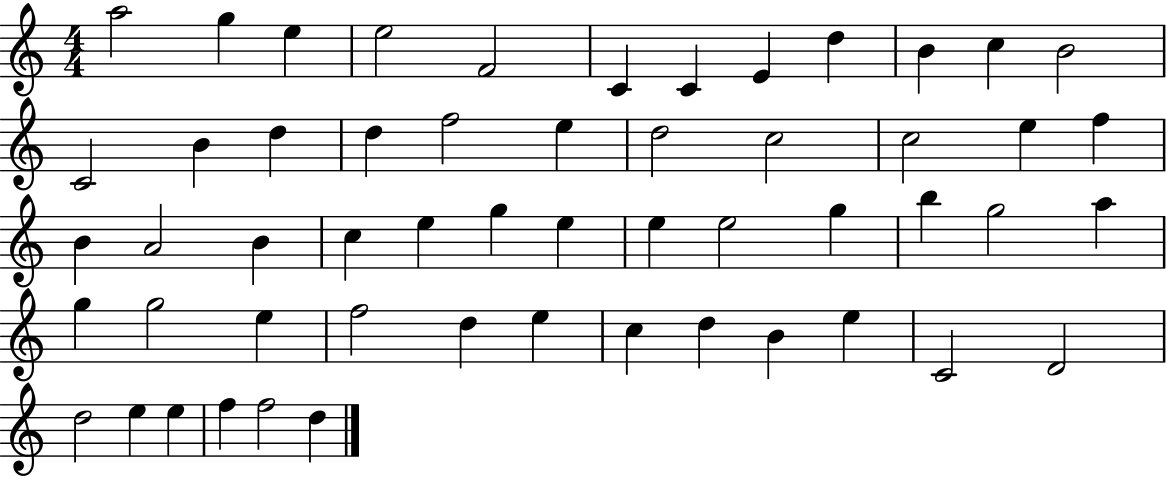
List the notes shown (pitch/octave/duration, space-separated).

A5/h G5/q E5/q E5/h F4/h C4/q C4/q E4/q D5/q B4/q C5/q B4/h C4/h B4/q D5/q D5/q F5/h E5/q D5/h C5/h C5/h E5/q F5/q B4/q A4/h B4/q C5/q E5/q G5/q E5/q E5/q E5/h G5/q B5/q G5/h A5/q G5/q G5/h E5/q F5/h D5/q E5/q C5/q D5/q B4/q E5/q C4/h D4/h D5/h E5/q E5/q F5/q F5/h D5/q